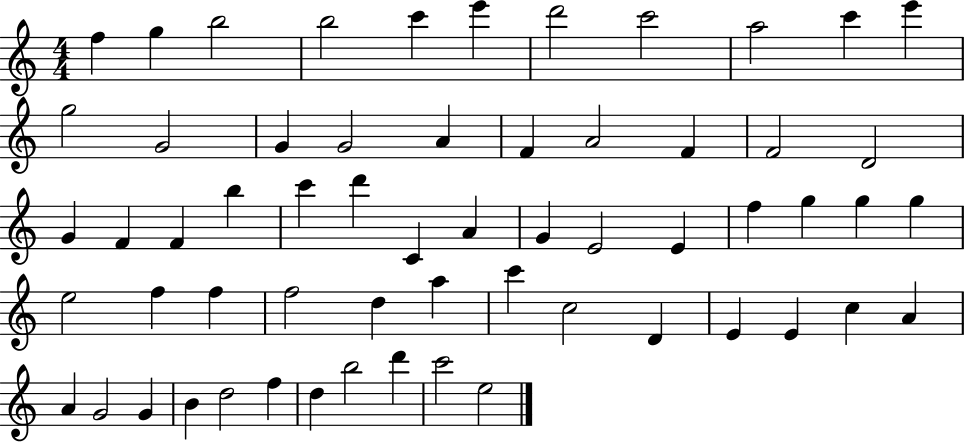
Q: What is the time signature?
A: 4/4